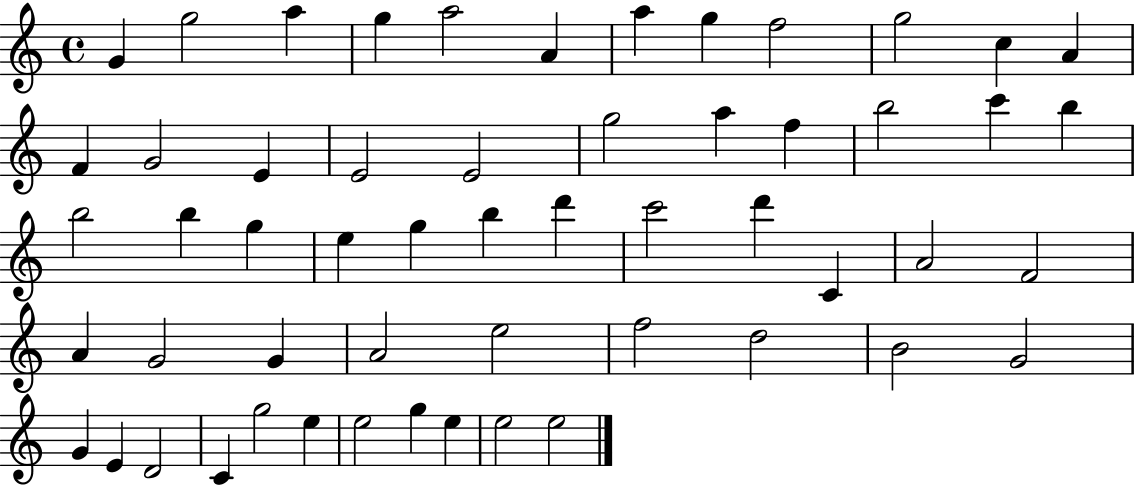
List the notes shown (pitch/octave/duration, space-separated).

G4/q G5/h A5/q G5/q A5/h A4/q A5/q G5/q F5/h G5/h C5/q A4/q F4/q G4/h E4/q E4/h E4/h G5/h A5/q F5/q B5/h C6/q B5/q B5/h B5/q G5/q E5/q G5/q B5/q D6/q C6/h D6/q C4/q A4/h F4/h A4/q G4/h G4/q A4/h E5/h F5/h D5/h B4/h G4/h G4/q E4/q D4/h C4/q G5/h E5/q E5/h G5/q E5/q E5/h E5/h